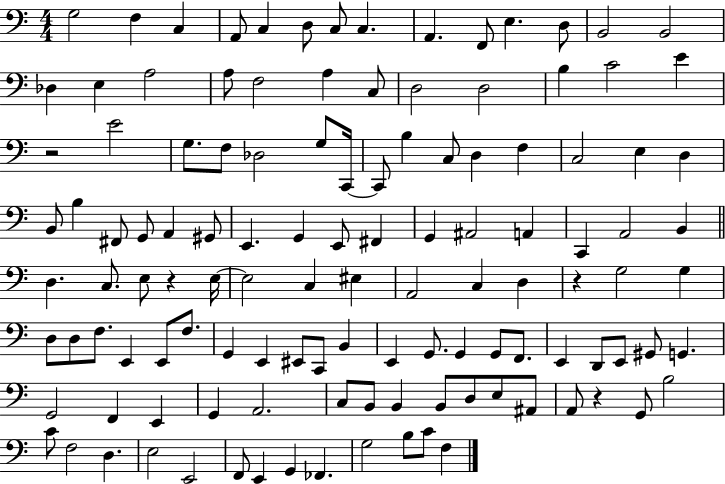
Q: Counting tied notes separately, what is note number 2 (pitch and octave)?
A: F3